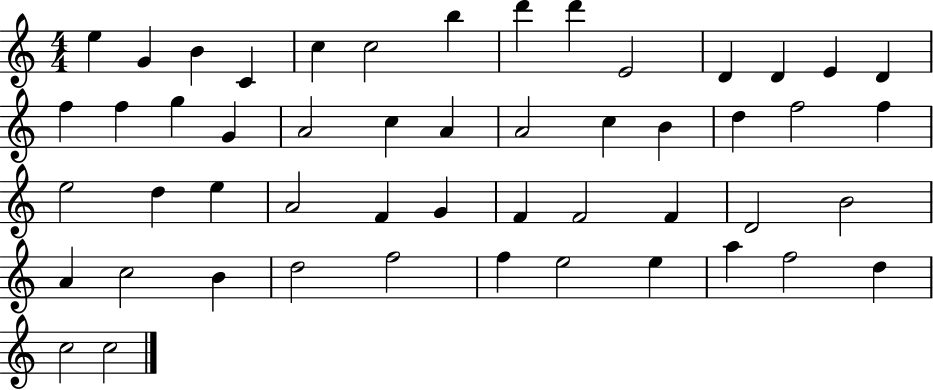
{
  \clef treble
  \numericTimeSignature
  \time 4/4
  \key c \major
  e''4 g'4 b'4 c'4 | c''4 c''2 b''4 | d'''4 d'''4 e'2 | d'4 d'4 e'4 d'4 | \break f''4 f''4 g''4 g'4 | a'2 c''4 a'4 | a'2 c''4 b'4 | d''4 f''2 f''4 | \break e''2 d''4 e''4 | a'2 f'4 g'4 | f'4 f'2 f'4 | d'2 b'2 | \break a'4 c''2 b'4 | d''2 f''2 | f''4 e''2 e''4 | a''4 f''2 d''4 | \break c''2 c''2 | \bar "|."
}